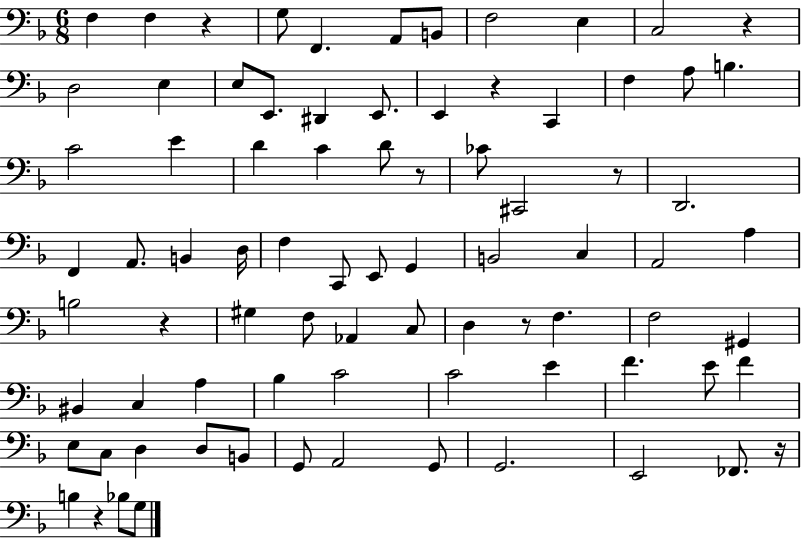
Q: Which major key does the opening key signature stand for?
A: F major